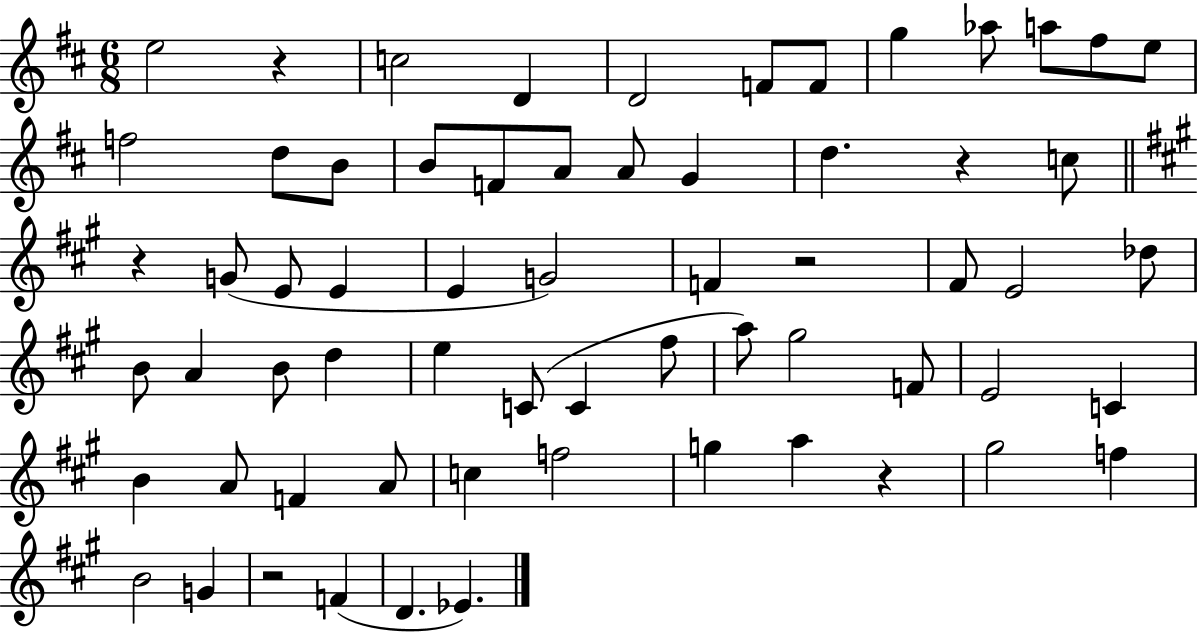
{
  \clef treble
  \numericTimeSignature
  \time 6/8
  \key d \major
  e''2 r4 | c''2 d'4 | d'2 f'8 f'8 | g''4 aes''8 a''8 fis''8 e''8 | \break f''2 d''8 b'8 | b'8 f'8 a'8 a'8 g'4 | d''4. r4 c''8 | \bar "||" \break \key a \major r4 g'8( e'8 e'4 | e'4 g'2) | f'4 r2 | fis'8 e'2 des''8 | \break b'8 a'4 b'8 d''4 | e''4 c'8( c'4 fis''8 | a''8) gis''2 f'8 | e'2 c'4 | \break b'4 a'8 f'4 a'8 | c''4 f''2 | g''4 a''4 r4 | gis''2 f''4 | \break b'2 g'4 | r2 f'4( | d'4. ees'4.) | \bar "|."
}